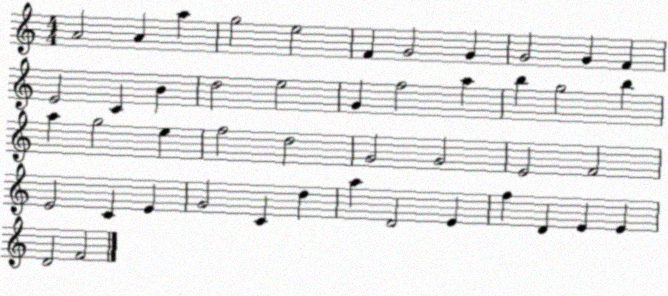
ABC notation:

X:1
T:
M:4/4
L:1/8
K:C
A4 A2 a2 | g4 e4 | F2 G4 G2 | G4 G2 F2 |
E4 C2 B2 | d4 e4 | G2 f4 a2 | b2 g4 b2 |
a2 g4 e2 | f4 d4 | G4 G4 | E4 F4 |
E4 C2 E2 | G4 C2 d2 | a2 D4 E2 | f2 D2 E2 E2 |
D4 F4 |]